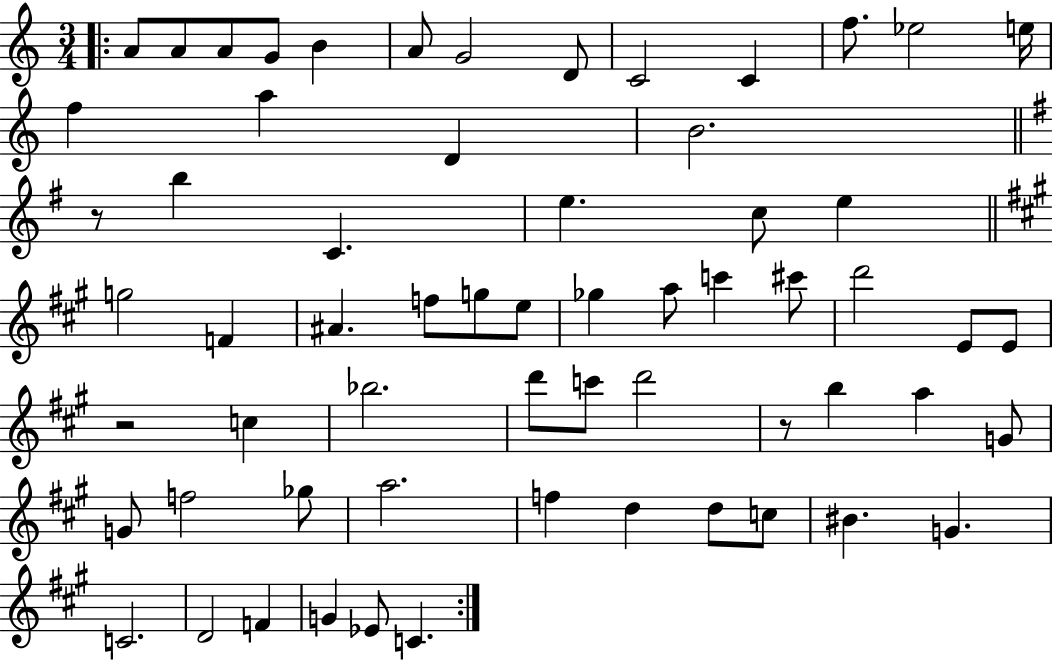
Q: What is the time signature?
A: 3/4